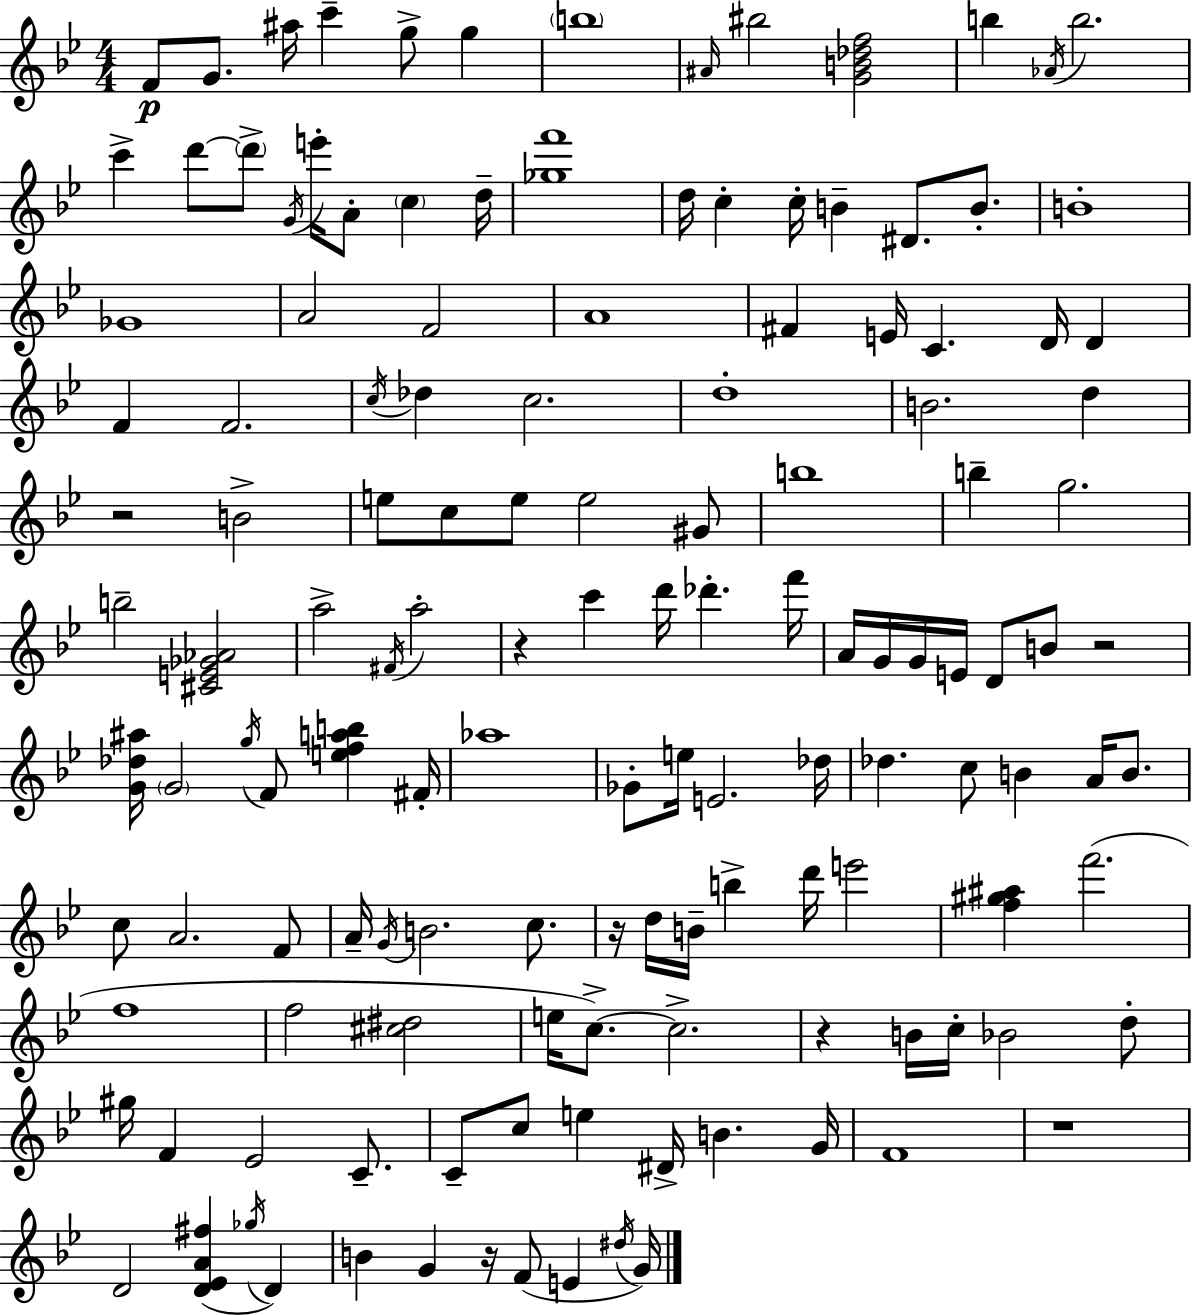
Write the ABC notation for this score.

X:1
T:
M:4/4
L:1/8
K:Bb
!p!F G3/2 ^a/2 !tenuto!c'2 !accent!g g2 | =b8 | {^A/2} ^b4 [G=B_df]4 | =b2 {/_A/2} =b6 |
!accent!c'2 d'- !accent!d' {/G/2} .=e'/2 .A c2 !tenuto!d/2 | [_gf']8 | d/2 .c2 .c/2 !tenuto!=B2 ^D3/2 .=B3/2 | .=B8 |
_G8 | A4 F4 | A8 | ^F2 =E/2 C3 D/2 D2 |
F2 F6 | {/c/2} _d2 c6 | .d8 | =B6 d2 |
z4 !accent!=B4 | =e c =e =e4 ^G | =b8 | !tenuto!=b2 g6 |
!tenuto!=b4 [^C=E_G_A]4 | !accent!a4 {/^F/2} .a4 | z2 c'2 d'/2 ._d'3 f'/2 | A/2 G/2 G/2 =E/2 D =B z4 |
[G_d^a]/2 G4 {/g/2} F [=ef=a=b]2 .^F/2 | _a8 | ._G =e/2 =E6 _d/2 | _d3 c =B2 A/2 =B3/2 |
c A6 F | !tenuto!A/2 {/G/2} =B6 c3/2 | z/2 d/2 !tenuto!=B/2 !accent!=b2 d'/2 =e'4 | [f^g^a]2 (f'6 |
f8 | f4 [^c^d]4 | =e/2 !accent!c3/2-) !accent!c6 | z2 =B/2 .c/2 _B4 .d |
^g/2 F2 E4 !tenuto!C3/2 | !tenuto!C c =e2 !accent!^D/2 =B3 G/2 | F8 | z8 |
D4 ([DEA^f]2 {/_g/2} D2) | =B2 G2 z/2 (F =E2 {/^d/2} G/2) |]